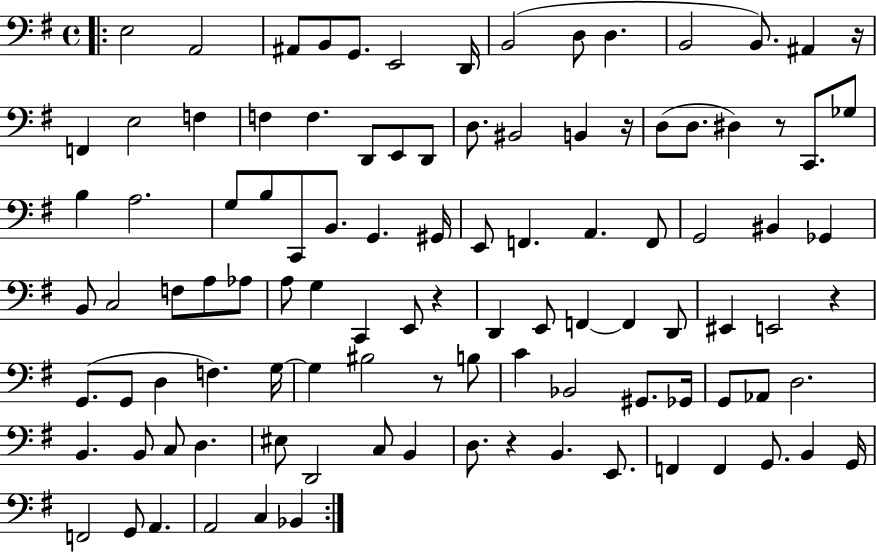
E3/h A2/h A#2/e B2/e G2/e. E2/h D2/s B2/h D3/e D3/q. B2/h B2/e. A#2/q R/s F2/q E3/h F3/q F3/q F3/q. D2/e E2/e D2/e D3/e. B#2/h B2/q R/s D3/e D3/e. D#3/q R/e C2/e. Gb3/e B3/q A3/h. G3/e B3/e C2/e B2/e. G2/q. G#2/s E2/e F2/q. A2/q. F2/e G2/h B#2/q Gb2/q B2/e C3/h F3/e A3/e Ab3/e A3/e G3/q C2/q E2/e R/q D2/q E2/e F2/q F2/q D2/e E#2/q E2/h R/q G2/e. G2/e D3/q F3/q. G3/s G3/q B#3/h R/e B3/e C4/q Bb2/h G#2/e. Gb2/s G2/e Ab2/e D3/h. B2/q. B2/e C3/e D3/q. E#3/e D2/h C3/e B2/q D3/e. R/q B2/q. E2/e. F2/q F2/q G2/e. B2/q G2/s F2/h G2/e A2/q. A2/h C3/q Bb2/q